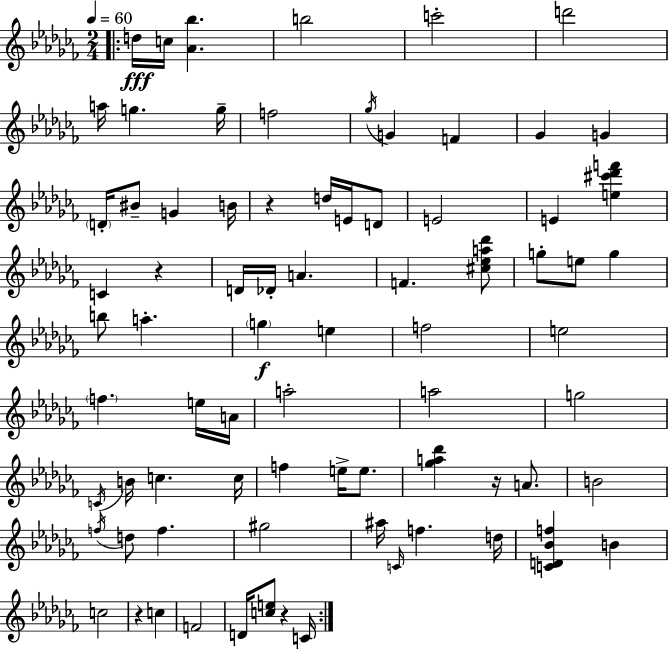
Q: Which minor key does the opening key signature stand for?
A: Ab minor